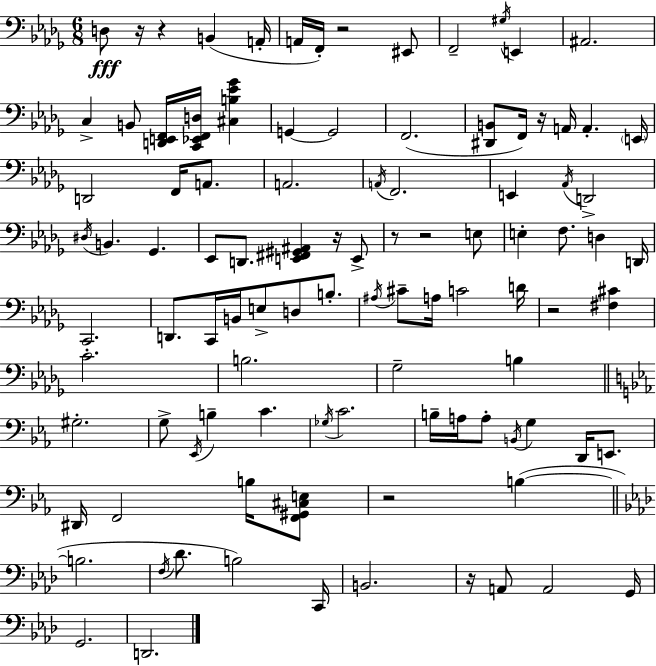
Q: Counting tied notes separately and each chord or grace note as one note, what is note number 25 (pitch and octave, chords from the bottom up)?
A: F2